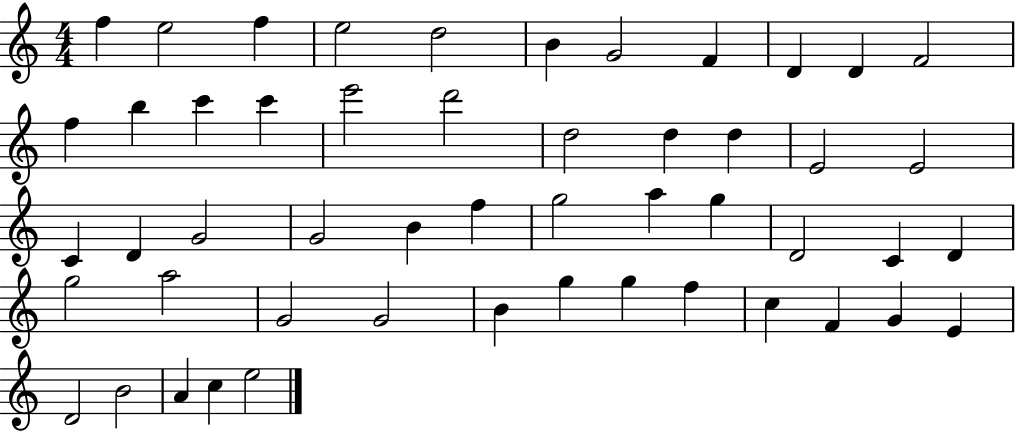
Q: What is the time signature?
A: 4/4